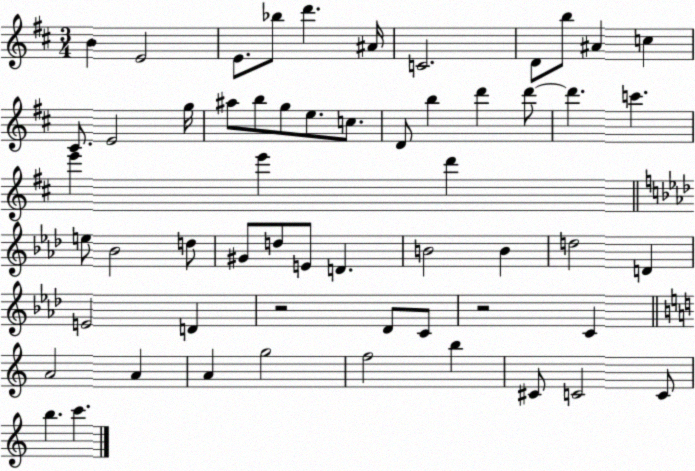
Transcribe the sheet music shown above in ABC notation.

X:1
T:
M:3/4
L:1/8
K:D
B2 E4 | E3/2 _b d'3 ^A/2 | =C6 | D b ^A2 =c2 |
C3/2 E4 g/2 | ^a b g e3/2 =c3/2 | D b2 d'2 d'- | d'3 =c'3 |
e'2 e'2 d'2 ||
K:Ab
=e B4 =d | ^G =d =E =D3 | =B4 =B2 | =d4 =D2 |
=E4 =D2 | z4 D C | z4 C2 ||
K:Am
A4 A2 | A2 g4 | f4 b2 | ^C =C4 =C |
b3 c'3 |]